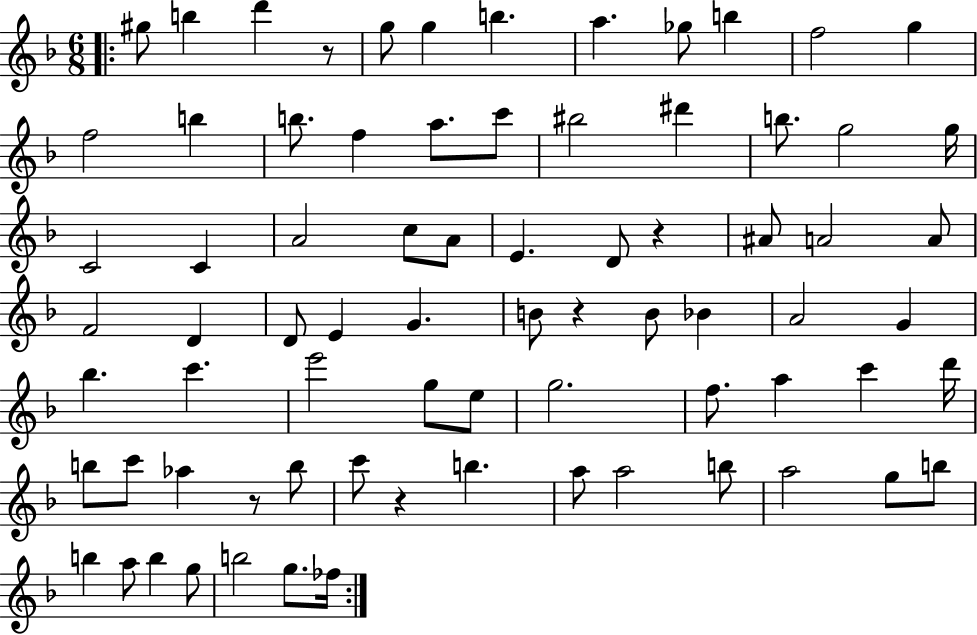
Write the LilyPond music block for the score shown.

{
  \clef treble
  \numericTimeSignature
  \time 6/8
  \key f \major
  \repeat volta 2 { \bar ".|:" gis''8 b''4 d'''4 r8 | g''8 g''4 b''4. | a''4. ges''8 b''4 | f''2 g''4 | \break f''2 b''4 | b''8. f''4 a''8. c'''8 | bis''2 dis'''4 | b''8. g''2 g''16 | \break c'2 c'4 | a'2 c''8 a'8 | e'4. d'8 r4 | ais'8 a'2 a'8 | \break f'2 d'4 | d'8 e'4 g'4. | b'8 r4 b'8 bes'4 | a'2 g'4 | \break bes''4. c'''4. | e'''2 g''8 e''8 | g''2. | f''8. a''4 c'''4 d'''16 | \break b''8 c'''8 aes''4 r8 b''8 | c'''8 r4 b''4. | a''8 a''2 b''8 | a''2 g''8 b''8 | \break b''4 a''8 b''4 g''8 | b''2 g''8. fes''16 | }
}